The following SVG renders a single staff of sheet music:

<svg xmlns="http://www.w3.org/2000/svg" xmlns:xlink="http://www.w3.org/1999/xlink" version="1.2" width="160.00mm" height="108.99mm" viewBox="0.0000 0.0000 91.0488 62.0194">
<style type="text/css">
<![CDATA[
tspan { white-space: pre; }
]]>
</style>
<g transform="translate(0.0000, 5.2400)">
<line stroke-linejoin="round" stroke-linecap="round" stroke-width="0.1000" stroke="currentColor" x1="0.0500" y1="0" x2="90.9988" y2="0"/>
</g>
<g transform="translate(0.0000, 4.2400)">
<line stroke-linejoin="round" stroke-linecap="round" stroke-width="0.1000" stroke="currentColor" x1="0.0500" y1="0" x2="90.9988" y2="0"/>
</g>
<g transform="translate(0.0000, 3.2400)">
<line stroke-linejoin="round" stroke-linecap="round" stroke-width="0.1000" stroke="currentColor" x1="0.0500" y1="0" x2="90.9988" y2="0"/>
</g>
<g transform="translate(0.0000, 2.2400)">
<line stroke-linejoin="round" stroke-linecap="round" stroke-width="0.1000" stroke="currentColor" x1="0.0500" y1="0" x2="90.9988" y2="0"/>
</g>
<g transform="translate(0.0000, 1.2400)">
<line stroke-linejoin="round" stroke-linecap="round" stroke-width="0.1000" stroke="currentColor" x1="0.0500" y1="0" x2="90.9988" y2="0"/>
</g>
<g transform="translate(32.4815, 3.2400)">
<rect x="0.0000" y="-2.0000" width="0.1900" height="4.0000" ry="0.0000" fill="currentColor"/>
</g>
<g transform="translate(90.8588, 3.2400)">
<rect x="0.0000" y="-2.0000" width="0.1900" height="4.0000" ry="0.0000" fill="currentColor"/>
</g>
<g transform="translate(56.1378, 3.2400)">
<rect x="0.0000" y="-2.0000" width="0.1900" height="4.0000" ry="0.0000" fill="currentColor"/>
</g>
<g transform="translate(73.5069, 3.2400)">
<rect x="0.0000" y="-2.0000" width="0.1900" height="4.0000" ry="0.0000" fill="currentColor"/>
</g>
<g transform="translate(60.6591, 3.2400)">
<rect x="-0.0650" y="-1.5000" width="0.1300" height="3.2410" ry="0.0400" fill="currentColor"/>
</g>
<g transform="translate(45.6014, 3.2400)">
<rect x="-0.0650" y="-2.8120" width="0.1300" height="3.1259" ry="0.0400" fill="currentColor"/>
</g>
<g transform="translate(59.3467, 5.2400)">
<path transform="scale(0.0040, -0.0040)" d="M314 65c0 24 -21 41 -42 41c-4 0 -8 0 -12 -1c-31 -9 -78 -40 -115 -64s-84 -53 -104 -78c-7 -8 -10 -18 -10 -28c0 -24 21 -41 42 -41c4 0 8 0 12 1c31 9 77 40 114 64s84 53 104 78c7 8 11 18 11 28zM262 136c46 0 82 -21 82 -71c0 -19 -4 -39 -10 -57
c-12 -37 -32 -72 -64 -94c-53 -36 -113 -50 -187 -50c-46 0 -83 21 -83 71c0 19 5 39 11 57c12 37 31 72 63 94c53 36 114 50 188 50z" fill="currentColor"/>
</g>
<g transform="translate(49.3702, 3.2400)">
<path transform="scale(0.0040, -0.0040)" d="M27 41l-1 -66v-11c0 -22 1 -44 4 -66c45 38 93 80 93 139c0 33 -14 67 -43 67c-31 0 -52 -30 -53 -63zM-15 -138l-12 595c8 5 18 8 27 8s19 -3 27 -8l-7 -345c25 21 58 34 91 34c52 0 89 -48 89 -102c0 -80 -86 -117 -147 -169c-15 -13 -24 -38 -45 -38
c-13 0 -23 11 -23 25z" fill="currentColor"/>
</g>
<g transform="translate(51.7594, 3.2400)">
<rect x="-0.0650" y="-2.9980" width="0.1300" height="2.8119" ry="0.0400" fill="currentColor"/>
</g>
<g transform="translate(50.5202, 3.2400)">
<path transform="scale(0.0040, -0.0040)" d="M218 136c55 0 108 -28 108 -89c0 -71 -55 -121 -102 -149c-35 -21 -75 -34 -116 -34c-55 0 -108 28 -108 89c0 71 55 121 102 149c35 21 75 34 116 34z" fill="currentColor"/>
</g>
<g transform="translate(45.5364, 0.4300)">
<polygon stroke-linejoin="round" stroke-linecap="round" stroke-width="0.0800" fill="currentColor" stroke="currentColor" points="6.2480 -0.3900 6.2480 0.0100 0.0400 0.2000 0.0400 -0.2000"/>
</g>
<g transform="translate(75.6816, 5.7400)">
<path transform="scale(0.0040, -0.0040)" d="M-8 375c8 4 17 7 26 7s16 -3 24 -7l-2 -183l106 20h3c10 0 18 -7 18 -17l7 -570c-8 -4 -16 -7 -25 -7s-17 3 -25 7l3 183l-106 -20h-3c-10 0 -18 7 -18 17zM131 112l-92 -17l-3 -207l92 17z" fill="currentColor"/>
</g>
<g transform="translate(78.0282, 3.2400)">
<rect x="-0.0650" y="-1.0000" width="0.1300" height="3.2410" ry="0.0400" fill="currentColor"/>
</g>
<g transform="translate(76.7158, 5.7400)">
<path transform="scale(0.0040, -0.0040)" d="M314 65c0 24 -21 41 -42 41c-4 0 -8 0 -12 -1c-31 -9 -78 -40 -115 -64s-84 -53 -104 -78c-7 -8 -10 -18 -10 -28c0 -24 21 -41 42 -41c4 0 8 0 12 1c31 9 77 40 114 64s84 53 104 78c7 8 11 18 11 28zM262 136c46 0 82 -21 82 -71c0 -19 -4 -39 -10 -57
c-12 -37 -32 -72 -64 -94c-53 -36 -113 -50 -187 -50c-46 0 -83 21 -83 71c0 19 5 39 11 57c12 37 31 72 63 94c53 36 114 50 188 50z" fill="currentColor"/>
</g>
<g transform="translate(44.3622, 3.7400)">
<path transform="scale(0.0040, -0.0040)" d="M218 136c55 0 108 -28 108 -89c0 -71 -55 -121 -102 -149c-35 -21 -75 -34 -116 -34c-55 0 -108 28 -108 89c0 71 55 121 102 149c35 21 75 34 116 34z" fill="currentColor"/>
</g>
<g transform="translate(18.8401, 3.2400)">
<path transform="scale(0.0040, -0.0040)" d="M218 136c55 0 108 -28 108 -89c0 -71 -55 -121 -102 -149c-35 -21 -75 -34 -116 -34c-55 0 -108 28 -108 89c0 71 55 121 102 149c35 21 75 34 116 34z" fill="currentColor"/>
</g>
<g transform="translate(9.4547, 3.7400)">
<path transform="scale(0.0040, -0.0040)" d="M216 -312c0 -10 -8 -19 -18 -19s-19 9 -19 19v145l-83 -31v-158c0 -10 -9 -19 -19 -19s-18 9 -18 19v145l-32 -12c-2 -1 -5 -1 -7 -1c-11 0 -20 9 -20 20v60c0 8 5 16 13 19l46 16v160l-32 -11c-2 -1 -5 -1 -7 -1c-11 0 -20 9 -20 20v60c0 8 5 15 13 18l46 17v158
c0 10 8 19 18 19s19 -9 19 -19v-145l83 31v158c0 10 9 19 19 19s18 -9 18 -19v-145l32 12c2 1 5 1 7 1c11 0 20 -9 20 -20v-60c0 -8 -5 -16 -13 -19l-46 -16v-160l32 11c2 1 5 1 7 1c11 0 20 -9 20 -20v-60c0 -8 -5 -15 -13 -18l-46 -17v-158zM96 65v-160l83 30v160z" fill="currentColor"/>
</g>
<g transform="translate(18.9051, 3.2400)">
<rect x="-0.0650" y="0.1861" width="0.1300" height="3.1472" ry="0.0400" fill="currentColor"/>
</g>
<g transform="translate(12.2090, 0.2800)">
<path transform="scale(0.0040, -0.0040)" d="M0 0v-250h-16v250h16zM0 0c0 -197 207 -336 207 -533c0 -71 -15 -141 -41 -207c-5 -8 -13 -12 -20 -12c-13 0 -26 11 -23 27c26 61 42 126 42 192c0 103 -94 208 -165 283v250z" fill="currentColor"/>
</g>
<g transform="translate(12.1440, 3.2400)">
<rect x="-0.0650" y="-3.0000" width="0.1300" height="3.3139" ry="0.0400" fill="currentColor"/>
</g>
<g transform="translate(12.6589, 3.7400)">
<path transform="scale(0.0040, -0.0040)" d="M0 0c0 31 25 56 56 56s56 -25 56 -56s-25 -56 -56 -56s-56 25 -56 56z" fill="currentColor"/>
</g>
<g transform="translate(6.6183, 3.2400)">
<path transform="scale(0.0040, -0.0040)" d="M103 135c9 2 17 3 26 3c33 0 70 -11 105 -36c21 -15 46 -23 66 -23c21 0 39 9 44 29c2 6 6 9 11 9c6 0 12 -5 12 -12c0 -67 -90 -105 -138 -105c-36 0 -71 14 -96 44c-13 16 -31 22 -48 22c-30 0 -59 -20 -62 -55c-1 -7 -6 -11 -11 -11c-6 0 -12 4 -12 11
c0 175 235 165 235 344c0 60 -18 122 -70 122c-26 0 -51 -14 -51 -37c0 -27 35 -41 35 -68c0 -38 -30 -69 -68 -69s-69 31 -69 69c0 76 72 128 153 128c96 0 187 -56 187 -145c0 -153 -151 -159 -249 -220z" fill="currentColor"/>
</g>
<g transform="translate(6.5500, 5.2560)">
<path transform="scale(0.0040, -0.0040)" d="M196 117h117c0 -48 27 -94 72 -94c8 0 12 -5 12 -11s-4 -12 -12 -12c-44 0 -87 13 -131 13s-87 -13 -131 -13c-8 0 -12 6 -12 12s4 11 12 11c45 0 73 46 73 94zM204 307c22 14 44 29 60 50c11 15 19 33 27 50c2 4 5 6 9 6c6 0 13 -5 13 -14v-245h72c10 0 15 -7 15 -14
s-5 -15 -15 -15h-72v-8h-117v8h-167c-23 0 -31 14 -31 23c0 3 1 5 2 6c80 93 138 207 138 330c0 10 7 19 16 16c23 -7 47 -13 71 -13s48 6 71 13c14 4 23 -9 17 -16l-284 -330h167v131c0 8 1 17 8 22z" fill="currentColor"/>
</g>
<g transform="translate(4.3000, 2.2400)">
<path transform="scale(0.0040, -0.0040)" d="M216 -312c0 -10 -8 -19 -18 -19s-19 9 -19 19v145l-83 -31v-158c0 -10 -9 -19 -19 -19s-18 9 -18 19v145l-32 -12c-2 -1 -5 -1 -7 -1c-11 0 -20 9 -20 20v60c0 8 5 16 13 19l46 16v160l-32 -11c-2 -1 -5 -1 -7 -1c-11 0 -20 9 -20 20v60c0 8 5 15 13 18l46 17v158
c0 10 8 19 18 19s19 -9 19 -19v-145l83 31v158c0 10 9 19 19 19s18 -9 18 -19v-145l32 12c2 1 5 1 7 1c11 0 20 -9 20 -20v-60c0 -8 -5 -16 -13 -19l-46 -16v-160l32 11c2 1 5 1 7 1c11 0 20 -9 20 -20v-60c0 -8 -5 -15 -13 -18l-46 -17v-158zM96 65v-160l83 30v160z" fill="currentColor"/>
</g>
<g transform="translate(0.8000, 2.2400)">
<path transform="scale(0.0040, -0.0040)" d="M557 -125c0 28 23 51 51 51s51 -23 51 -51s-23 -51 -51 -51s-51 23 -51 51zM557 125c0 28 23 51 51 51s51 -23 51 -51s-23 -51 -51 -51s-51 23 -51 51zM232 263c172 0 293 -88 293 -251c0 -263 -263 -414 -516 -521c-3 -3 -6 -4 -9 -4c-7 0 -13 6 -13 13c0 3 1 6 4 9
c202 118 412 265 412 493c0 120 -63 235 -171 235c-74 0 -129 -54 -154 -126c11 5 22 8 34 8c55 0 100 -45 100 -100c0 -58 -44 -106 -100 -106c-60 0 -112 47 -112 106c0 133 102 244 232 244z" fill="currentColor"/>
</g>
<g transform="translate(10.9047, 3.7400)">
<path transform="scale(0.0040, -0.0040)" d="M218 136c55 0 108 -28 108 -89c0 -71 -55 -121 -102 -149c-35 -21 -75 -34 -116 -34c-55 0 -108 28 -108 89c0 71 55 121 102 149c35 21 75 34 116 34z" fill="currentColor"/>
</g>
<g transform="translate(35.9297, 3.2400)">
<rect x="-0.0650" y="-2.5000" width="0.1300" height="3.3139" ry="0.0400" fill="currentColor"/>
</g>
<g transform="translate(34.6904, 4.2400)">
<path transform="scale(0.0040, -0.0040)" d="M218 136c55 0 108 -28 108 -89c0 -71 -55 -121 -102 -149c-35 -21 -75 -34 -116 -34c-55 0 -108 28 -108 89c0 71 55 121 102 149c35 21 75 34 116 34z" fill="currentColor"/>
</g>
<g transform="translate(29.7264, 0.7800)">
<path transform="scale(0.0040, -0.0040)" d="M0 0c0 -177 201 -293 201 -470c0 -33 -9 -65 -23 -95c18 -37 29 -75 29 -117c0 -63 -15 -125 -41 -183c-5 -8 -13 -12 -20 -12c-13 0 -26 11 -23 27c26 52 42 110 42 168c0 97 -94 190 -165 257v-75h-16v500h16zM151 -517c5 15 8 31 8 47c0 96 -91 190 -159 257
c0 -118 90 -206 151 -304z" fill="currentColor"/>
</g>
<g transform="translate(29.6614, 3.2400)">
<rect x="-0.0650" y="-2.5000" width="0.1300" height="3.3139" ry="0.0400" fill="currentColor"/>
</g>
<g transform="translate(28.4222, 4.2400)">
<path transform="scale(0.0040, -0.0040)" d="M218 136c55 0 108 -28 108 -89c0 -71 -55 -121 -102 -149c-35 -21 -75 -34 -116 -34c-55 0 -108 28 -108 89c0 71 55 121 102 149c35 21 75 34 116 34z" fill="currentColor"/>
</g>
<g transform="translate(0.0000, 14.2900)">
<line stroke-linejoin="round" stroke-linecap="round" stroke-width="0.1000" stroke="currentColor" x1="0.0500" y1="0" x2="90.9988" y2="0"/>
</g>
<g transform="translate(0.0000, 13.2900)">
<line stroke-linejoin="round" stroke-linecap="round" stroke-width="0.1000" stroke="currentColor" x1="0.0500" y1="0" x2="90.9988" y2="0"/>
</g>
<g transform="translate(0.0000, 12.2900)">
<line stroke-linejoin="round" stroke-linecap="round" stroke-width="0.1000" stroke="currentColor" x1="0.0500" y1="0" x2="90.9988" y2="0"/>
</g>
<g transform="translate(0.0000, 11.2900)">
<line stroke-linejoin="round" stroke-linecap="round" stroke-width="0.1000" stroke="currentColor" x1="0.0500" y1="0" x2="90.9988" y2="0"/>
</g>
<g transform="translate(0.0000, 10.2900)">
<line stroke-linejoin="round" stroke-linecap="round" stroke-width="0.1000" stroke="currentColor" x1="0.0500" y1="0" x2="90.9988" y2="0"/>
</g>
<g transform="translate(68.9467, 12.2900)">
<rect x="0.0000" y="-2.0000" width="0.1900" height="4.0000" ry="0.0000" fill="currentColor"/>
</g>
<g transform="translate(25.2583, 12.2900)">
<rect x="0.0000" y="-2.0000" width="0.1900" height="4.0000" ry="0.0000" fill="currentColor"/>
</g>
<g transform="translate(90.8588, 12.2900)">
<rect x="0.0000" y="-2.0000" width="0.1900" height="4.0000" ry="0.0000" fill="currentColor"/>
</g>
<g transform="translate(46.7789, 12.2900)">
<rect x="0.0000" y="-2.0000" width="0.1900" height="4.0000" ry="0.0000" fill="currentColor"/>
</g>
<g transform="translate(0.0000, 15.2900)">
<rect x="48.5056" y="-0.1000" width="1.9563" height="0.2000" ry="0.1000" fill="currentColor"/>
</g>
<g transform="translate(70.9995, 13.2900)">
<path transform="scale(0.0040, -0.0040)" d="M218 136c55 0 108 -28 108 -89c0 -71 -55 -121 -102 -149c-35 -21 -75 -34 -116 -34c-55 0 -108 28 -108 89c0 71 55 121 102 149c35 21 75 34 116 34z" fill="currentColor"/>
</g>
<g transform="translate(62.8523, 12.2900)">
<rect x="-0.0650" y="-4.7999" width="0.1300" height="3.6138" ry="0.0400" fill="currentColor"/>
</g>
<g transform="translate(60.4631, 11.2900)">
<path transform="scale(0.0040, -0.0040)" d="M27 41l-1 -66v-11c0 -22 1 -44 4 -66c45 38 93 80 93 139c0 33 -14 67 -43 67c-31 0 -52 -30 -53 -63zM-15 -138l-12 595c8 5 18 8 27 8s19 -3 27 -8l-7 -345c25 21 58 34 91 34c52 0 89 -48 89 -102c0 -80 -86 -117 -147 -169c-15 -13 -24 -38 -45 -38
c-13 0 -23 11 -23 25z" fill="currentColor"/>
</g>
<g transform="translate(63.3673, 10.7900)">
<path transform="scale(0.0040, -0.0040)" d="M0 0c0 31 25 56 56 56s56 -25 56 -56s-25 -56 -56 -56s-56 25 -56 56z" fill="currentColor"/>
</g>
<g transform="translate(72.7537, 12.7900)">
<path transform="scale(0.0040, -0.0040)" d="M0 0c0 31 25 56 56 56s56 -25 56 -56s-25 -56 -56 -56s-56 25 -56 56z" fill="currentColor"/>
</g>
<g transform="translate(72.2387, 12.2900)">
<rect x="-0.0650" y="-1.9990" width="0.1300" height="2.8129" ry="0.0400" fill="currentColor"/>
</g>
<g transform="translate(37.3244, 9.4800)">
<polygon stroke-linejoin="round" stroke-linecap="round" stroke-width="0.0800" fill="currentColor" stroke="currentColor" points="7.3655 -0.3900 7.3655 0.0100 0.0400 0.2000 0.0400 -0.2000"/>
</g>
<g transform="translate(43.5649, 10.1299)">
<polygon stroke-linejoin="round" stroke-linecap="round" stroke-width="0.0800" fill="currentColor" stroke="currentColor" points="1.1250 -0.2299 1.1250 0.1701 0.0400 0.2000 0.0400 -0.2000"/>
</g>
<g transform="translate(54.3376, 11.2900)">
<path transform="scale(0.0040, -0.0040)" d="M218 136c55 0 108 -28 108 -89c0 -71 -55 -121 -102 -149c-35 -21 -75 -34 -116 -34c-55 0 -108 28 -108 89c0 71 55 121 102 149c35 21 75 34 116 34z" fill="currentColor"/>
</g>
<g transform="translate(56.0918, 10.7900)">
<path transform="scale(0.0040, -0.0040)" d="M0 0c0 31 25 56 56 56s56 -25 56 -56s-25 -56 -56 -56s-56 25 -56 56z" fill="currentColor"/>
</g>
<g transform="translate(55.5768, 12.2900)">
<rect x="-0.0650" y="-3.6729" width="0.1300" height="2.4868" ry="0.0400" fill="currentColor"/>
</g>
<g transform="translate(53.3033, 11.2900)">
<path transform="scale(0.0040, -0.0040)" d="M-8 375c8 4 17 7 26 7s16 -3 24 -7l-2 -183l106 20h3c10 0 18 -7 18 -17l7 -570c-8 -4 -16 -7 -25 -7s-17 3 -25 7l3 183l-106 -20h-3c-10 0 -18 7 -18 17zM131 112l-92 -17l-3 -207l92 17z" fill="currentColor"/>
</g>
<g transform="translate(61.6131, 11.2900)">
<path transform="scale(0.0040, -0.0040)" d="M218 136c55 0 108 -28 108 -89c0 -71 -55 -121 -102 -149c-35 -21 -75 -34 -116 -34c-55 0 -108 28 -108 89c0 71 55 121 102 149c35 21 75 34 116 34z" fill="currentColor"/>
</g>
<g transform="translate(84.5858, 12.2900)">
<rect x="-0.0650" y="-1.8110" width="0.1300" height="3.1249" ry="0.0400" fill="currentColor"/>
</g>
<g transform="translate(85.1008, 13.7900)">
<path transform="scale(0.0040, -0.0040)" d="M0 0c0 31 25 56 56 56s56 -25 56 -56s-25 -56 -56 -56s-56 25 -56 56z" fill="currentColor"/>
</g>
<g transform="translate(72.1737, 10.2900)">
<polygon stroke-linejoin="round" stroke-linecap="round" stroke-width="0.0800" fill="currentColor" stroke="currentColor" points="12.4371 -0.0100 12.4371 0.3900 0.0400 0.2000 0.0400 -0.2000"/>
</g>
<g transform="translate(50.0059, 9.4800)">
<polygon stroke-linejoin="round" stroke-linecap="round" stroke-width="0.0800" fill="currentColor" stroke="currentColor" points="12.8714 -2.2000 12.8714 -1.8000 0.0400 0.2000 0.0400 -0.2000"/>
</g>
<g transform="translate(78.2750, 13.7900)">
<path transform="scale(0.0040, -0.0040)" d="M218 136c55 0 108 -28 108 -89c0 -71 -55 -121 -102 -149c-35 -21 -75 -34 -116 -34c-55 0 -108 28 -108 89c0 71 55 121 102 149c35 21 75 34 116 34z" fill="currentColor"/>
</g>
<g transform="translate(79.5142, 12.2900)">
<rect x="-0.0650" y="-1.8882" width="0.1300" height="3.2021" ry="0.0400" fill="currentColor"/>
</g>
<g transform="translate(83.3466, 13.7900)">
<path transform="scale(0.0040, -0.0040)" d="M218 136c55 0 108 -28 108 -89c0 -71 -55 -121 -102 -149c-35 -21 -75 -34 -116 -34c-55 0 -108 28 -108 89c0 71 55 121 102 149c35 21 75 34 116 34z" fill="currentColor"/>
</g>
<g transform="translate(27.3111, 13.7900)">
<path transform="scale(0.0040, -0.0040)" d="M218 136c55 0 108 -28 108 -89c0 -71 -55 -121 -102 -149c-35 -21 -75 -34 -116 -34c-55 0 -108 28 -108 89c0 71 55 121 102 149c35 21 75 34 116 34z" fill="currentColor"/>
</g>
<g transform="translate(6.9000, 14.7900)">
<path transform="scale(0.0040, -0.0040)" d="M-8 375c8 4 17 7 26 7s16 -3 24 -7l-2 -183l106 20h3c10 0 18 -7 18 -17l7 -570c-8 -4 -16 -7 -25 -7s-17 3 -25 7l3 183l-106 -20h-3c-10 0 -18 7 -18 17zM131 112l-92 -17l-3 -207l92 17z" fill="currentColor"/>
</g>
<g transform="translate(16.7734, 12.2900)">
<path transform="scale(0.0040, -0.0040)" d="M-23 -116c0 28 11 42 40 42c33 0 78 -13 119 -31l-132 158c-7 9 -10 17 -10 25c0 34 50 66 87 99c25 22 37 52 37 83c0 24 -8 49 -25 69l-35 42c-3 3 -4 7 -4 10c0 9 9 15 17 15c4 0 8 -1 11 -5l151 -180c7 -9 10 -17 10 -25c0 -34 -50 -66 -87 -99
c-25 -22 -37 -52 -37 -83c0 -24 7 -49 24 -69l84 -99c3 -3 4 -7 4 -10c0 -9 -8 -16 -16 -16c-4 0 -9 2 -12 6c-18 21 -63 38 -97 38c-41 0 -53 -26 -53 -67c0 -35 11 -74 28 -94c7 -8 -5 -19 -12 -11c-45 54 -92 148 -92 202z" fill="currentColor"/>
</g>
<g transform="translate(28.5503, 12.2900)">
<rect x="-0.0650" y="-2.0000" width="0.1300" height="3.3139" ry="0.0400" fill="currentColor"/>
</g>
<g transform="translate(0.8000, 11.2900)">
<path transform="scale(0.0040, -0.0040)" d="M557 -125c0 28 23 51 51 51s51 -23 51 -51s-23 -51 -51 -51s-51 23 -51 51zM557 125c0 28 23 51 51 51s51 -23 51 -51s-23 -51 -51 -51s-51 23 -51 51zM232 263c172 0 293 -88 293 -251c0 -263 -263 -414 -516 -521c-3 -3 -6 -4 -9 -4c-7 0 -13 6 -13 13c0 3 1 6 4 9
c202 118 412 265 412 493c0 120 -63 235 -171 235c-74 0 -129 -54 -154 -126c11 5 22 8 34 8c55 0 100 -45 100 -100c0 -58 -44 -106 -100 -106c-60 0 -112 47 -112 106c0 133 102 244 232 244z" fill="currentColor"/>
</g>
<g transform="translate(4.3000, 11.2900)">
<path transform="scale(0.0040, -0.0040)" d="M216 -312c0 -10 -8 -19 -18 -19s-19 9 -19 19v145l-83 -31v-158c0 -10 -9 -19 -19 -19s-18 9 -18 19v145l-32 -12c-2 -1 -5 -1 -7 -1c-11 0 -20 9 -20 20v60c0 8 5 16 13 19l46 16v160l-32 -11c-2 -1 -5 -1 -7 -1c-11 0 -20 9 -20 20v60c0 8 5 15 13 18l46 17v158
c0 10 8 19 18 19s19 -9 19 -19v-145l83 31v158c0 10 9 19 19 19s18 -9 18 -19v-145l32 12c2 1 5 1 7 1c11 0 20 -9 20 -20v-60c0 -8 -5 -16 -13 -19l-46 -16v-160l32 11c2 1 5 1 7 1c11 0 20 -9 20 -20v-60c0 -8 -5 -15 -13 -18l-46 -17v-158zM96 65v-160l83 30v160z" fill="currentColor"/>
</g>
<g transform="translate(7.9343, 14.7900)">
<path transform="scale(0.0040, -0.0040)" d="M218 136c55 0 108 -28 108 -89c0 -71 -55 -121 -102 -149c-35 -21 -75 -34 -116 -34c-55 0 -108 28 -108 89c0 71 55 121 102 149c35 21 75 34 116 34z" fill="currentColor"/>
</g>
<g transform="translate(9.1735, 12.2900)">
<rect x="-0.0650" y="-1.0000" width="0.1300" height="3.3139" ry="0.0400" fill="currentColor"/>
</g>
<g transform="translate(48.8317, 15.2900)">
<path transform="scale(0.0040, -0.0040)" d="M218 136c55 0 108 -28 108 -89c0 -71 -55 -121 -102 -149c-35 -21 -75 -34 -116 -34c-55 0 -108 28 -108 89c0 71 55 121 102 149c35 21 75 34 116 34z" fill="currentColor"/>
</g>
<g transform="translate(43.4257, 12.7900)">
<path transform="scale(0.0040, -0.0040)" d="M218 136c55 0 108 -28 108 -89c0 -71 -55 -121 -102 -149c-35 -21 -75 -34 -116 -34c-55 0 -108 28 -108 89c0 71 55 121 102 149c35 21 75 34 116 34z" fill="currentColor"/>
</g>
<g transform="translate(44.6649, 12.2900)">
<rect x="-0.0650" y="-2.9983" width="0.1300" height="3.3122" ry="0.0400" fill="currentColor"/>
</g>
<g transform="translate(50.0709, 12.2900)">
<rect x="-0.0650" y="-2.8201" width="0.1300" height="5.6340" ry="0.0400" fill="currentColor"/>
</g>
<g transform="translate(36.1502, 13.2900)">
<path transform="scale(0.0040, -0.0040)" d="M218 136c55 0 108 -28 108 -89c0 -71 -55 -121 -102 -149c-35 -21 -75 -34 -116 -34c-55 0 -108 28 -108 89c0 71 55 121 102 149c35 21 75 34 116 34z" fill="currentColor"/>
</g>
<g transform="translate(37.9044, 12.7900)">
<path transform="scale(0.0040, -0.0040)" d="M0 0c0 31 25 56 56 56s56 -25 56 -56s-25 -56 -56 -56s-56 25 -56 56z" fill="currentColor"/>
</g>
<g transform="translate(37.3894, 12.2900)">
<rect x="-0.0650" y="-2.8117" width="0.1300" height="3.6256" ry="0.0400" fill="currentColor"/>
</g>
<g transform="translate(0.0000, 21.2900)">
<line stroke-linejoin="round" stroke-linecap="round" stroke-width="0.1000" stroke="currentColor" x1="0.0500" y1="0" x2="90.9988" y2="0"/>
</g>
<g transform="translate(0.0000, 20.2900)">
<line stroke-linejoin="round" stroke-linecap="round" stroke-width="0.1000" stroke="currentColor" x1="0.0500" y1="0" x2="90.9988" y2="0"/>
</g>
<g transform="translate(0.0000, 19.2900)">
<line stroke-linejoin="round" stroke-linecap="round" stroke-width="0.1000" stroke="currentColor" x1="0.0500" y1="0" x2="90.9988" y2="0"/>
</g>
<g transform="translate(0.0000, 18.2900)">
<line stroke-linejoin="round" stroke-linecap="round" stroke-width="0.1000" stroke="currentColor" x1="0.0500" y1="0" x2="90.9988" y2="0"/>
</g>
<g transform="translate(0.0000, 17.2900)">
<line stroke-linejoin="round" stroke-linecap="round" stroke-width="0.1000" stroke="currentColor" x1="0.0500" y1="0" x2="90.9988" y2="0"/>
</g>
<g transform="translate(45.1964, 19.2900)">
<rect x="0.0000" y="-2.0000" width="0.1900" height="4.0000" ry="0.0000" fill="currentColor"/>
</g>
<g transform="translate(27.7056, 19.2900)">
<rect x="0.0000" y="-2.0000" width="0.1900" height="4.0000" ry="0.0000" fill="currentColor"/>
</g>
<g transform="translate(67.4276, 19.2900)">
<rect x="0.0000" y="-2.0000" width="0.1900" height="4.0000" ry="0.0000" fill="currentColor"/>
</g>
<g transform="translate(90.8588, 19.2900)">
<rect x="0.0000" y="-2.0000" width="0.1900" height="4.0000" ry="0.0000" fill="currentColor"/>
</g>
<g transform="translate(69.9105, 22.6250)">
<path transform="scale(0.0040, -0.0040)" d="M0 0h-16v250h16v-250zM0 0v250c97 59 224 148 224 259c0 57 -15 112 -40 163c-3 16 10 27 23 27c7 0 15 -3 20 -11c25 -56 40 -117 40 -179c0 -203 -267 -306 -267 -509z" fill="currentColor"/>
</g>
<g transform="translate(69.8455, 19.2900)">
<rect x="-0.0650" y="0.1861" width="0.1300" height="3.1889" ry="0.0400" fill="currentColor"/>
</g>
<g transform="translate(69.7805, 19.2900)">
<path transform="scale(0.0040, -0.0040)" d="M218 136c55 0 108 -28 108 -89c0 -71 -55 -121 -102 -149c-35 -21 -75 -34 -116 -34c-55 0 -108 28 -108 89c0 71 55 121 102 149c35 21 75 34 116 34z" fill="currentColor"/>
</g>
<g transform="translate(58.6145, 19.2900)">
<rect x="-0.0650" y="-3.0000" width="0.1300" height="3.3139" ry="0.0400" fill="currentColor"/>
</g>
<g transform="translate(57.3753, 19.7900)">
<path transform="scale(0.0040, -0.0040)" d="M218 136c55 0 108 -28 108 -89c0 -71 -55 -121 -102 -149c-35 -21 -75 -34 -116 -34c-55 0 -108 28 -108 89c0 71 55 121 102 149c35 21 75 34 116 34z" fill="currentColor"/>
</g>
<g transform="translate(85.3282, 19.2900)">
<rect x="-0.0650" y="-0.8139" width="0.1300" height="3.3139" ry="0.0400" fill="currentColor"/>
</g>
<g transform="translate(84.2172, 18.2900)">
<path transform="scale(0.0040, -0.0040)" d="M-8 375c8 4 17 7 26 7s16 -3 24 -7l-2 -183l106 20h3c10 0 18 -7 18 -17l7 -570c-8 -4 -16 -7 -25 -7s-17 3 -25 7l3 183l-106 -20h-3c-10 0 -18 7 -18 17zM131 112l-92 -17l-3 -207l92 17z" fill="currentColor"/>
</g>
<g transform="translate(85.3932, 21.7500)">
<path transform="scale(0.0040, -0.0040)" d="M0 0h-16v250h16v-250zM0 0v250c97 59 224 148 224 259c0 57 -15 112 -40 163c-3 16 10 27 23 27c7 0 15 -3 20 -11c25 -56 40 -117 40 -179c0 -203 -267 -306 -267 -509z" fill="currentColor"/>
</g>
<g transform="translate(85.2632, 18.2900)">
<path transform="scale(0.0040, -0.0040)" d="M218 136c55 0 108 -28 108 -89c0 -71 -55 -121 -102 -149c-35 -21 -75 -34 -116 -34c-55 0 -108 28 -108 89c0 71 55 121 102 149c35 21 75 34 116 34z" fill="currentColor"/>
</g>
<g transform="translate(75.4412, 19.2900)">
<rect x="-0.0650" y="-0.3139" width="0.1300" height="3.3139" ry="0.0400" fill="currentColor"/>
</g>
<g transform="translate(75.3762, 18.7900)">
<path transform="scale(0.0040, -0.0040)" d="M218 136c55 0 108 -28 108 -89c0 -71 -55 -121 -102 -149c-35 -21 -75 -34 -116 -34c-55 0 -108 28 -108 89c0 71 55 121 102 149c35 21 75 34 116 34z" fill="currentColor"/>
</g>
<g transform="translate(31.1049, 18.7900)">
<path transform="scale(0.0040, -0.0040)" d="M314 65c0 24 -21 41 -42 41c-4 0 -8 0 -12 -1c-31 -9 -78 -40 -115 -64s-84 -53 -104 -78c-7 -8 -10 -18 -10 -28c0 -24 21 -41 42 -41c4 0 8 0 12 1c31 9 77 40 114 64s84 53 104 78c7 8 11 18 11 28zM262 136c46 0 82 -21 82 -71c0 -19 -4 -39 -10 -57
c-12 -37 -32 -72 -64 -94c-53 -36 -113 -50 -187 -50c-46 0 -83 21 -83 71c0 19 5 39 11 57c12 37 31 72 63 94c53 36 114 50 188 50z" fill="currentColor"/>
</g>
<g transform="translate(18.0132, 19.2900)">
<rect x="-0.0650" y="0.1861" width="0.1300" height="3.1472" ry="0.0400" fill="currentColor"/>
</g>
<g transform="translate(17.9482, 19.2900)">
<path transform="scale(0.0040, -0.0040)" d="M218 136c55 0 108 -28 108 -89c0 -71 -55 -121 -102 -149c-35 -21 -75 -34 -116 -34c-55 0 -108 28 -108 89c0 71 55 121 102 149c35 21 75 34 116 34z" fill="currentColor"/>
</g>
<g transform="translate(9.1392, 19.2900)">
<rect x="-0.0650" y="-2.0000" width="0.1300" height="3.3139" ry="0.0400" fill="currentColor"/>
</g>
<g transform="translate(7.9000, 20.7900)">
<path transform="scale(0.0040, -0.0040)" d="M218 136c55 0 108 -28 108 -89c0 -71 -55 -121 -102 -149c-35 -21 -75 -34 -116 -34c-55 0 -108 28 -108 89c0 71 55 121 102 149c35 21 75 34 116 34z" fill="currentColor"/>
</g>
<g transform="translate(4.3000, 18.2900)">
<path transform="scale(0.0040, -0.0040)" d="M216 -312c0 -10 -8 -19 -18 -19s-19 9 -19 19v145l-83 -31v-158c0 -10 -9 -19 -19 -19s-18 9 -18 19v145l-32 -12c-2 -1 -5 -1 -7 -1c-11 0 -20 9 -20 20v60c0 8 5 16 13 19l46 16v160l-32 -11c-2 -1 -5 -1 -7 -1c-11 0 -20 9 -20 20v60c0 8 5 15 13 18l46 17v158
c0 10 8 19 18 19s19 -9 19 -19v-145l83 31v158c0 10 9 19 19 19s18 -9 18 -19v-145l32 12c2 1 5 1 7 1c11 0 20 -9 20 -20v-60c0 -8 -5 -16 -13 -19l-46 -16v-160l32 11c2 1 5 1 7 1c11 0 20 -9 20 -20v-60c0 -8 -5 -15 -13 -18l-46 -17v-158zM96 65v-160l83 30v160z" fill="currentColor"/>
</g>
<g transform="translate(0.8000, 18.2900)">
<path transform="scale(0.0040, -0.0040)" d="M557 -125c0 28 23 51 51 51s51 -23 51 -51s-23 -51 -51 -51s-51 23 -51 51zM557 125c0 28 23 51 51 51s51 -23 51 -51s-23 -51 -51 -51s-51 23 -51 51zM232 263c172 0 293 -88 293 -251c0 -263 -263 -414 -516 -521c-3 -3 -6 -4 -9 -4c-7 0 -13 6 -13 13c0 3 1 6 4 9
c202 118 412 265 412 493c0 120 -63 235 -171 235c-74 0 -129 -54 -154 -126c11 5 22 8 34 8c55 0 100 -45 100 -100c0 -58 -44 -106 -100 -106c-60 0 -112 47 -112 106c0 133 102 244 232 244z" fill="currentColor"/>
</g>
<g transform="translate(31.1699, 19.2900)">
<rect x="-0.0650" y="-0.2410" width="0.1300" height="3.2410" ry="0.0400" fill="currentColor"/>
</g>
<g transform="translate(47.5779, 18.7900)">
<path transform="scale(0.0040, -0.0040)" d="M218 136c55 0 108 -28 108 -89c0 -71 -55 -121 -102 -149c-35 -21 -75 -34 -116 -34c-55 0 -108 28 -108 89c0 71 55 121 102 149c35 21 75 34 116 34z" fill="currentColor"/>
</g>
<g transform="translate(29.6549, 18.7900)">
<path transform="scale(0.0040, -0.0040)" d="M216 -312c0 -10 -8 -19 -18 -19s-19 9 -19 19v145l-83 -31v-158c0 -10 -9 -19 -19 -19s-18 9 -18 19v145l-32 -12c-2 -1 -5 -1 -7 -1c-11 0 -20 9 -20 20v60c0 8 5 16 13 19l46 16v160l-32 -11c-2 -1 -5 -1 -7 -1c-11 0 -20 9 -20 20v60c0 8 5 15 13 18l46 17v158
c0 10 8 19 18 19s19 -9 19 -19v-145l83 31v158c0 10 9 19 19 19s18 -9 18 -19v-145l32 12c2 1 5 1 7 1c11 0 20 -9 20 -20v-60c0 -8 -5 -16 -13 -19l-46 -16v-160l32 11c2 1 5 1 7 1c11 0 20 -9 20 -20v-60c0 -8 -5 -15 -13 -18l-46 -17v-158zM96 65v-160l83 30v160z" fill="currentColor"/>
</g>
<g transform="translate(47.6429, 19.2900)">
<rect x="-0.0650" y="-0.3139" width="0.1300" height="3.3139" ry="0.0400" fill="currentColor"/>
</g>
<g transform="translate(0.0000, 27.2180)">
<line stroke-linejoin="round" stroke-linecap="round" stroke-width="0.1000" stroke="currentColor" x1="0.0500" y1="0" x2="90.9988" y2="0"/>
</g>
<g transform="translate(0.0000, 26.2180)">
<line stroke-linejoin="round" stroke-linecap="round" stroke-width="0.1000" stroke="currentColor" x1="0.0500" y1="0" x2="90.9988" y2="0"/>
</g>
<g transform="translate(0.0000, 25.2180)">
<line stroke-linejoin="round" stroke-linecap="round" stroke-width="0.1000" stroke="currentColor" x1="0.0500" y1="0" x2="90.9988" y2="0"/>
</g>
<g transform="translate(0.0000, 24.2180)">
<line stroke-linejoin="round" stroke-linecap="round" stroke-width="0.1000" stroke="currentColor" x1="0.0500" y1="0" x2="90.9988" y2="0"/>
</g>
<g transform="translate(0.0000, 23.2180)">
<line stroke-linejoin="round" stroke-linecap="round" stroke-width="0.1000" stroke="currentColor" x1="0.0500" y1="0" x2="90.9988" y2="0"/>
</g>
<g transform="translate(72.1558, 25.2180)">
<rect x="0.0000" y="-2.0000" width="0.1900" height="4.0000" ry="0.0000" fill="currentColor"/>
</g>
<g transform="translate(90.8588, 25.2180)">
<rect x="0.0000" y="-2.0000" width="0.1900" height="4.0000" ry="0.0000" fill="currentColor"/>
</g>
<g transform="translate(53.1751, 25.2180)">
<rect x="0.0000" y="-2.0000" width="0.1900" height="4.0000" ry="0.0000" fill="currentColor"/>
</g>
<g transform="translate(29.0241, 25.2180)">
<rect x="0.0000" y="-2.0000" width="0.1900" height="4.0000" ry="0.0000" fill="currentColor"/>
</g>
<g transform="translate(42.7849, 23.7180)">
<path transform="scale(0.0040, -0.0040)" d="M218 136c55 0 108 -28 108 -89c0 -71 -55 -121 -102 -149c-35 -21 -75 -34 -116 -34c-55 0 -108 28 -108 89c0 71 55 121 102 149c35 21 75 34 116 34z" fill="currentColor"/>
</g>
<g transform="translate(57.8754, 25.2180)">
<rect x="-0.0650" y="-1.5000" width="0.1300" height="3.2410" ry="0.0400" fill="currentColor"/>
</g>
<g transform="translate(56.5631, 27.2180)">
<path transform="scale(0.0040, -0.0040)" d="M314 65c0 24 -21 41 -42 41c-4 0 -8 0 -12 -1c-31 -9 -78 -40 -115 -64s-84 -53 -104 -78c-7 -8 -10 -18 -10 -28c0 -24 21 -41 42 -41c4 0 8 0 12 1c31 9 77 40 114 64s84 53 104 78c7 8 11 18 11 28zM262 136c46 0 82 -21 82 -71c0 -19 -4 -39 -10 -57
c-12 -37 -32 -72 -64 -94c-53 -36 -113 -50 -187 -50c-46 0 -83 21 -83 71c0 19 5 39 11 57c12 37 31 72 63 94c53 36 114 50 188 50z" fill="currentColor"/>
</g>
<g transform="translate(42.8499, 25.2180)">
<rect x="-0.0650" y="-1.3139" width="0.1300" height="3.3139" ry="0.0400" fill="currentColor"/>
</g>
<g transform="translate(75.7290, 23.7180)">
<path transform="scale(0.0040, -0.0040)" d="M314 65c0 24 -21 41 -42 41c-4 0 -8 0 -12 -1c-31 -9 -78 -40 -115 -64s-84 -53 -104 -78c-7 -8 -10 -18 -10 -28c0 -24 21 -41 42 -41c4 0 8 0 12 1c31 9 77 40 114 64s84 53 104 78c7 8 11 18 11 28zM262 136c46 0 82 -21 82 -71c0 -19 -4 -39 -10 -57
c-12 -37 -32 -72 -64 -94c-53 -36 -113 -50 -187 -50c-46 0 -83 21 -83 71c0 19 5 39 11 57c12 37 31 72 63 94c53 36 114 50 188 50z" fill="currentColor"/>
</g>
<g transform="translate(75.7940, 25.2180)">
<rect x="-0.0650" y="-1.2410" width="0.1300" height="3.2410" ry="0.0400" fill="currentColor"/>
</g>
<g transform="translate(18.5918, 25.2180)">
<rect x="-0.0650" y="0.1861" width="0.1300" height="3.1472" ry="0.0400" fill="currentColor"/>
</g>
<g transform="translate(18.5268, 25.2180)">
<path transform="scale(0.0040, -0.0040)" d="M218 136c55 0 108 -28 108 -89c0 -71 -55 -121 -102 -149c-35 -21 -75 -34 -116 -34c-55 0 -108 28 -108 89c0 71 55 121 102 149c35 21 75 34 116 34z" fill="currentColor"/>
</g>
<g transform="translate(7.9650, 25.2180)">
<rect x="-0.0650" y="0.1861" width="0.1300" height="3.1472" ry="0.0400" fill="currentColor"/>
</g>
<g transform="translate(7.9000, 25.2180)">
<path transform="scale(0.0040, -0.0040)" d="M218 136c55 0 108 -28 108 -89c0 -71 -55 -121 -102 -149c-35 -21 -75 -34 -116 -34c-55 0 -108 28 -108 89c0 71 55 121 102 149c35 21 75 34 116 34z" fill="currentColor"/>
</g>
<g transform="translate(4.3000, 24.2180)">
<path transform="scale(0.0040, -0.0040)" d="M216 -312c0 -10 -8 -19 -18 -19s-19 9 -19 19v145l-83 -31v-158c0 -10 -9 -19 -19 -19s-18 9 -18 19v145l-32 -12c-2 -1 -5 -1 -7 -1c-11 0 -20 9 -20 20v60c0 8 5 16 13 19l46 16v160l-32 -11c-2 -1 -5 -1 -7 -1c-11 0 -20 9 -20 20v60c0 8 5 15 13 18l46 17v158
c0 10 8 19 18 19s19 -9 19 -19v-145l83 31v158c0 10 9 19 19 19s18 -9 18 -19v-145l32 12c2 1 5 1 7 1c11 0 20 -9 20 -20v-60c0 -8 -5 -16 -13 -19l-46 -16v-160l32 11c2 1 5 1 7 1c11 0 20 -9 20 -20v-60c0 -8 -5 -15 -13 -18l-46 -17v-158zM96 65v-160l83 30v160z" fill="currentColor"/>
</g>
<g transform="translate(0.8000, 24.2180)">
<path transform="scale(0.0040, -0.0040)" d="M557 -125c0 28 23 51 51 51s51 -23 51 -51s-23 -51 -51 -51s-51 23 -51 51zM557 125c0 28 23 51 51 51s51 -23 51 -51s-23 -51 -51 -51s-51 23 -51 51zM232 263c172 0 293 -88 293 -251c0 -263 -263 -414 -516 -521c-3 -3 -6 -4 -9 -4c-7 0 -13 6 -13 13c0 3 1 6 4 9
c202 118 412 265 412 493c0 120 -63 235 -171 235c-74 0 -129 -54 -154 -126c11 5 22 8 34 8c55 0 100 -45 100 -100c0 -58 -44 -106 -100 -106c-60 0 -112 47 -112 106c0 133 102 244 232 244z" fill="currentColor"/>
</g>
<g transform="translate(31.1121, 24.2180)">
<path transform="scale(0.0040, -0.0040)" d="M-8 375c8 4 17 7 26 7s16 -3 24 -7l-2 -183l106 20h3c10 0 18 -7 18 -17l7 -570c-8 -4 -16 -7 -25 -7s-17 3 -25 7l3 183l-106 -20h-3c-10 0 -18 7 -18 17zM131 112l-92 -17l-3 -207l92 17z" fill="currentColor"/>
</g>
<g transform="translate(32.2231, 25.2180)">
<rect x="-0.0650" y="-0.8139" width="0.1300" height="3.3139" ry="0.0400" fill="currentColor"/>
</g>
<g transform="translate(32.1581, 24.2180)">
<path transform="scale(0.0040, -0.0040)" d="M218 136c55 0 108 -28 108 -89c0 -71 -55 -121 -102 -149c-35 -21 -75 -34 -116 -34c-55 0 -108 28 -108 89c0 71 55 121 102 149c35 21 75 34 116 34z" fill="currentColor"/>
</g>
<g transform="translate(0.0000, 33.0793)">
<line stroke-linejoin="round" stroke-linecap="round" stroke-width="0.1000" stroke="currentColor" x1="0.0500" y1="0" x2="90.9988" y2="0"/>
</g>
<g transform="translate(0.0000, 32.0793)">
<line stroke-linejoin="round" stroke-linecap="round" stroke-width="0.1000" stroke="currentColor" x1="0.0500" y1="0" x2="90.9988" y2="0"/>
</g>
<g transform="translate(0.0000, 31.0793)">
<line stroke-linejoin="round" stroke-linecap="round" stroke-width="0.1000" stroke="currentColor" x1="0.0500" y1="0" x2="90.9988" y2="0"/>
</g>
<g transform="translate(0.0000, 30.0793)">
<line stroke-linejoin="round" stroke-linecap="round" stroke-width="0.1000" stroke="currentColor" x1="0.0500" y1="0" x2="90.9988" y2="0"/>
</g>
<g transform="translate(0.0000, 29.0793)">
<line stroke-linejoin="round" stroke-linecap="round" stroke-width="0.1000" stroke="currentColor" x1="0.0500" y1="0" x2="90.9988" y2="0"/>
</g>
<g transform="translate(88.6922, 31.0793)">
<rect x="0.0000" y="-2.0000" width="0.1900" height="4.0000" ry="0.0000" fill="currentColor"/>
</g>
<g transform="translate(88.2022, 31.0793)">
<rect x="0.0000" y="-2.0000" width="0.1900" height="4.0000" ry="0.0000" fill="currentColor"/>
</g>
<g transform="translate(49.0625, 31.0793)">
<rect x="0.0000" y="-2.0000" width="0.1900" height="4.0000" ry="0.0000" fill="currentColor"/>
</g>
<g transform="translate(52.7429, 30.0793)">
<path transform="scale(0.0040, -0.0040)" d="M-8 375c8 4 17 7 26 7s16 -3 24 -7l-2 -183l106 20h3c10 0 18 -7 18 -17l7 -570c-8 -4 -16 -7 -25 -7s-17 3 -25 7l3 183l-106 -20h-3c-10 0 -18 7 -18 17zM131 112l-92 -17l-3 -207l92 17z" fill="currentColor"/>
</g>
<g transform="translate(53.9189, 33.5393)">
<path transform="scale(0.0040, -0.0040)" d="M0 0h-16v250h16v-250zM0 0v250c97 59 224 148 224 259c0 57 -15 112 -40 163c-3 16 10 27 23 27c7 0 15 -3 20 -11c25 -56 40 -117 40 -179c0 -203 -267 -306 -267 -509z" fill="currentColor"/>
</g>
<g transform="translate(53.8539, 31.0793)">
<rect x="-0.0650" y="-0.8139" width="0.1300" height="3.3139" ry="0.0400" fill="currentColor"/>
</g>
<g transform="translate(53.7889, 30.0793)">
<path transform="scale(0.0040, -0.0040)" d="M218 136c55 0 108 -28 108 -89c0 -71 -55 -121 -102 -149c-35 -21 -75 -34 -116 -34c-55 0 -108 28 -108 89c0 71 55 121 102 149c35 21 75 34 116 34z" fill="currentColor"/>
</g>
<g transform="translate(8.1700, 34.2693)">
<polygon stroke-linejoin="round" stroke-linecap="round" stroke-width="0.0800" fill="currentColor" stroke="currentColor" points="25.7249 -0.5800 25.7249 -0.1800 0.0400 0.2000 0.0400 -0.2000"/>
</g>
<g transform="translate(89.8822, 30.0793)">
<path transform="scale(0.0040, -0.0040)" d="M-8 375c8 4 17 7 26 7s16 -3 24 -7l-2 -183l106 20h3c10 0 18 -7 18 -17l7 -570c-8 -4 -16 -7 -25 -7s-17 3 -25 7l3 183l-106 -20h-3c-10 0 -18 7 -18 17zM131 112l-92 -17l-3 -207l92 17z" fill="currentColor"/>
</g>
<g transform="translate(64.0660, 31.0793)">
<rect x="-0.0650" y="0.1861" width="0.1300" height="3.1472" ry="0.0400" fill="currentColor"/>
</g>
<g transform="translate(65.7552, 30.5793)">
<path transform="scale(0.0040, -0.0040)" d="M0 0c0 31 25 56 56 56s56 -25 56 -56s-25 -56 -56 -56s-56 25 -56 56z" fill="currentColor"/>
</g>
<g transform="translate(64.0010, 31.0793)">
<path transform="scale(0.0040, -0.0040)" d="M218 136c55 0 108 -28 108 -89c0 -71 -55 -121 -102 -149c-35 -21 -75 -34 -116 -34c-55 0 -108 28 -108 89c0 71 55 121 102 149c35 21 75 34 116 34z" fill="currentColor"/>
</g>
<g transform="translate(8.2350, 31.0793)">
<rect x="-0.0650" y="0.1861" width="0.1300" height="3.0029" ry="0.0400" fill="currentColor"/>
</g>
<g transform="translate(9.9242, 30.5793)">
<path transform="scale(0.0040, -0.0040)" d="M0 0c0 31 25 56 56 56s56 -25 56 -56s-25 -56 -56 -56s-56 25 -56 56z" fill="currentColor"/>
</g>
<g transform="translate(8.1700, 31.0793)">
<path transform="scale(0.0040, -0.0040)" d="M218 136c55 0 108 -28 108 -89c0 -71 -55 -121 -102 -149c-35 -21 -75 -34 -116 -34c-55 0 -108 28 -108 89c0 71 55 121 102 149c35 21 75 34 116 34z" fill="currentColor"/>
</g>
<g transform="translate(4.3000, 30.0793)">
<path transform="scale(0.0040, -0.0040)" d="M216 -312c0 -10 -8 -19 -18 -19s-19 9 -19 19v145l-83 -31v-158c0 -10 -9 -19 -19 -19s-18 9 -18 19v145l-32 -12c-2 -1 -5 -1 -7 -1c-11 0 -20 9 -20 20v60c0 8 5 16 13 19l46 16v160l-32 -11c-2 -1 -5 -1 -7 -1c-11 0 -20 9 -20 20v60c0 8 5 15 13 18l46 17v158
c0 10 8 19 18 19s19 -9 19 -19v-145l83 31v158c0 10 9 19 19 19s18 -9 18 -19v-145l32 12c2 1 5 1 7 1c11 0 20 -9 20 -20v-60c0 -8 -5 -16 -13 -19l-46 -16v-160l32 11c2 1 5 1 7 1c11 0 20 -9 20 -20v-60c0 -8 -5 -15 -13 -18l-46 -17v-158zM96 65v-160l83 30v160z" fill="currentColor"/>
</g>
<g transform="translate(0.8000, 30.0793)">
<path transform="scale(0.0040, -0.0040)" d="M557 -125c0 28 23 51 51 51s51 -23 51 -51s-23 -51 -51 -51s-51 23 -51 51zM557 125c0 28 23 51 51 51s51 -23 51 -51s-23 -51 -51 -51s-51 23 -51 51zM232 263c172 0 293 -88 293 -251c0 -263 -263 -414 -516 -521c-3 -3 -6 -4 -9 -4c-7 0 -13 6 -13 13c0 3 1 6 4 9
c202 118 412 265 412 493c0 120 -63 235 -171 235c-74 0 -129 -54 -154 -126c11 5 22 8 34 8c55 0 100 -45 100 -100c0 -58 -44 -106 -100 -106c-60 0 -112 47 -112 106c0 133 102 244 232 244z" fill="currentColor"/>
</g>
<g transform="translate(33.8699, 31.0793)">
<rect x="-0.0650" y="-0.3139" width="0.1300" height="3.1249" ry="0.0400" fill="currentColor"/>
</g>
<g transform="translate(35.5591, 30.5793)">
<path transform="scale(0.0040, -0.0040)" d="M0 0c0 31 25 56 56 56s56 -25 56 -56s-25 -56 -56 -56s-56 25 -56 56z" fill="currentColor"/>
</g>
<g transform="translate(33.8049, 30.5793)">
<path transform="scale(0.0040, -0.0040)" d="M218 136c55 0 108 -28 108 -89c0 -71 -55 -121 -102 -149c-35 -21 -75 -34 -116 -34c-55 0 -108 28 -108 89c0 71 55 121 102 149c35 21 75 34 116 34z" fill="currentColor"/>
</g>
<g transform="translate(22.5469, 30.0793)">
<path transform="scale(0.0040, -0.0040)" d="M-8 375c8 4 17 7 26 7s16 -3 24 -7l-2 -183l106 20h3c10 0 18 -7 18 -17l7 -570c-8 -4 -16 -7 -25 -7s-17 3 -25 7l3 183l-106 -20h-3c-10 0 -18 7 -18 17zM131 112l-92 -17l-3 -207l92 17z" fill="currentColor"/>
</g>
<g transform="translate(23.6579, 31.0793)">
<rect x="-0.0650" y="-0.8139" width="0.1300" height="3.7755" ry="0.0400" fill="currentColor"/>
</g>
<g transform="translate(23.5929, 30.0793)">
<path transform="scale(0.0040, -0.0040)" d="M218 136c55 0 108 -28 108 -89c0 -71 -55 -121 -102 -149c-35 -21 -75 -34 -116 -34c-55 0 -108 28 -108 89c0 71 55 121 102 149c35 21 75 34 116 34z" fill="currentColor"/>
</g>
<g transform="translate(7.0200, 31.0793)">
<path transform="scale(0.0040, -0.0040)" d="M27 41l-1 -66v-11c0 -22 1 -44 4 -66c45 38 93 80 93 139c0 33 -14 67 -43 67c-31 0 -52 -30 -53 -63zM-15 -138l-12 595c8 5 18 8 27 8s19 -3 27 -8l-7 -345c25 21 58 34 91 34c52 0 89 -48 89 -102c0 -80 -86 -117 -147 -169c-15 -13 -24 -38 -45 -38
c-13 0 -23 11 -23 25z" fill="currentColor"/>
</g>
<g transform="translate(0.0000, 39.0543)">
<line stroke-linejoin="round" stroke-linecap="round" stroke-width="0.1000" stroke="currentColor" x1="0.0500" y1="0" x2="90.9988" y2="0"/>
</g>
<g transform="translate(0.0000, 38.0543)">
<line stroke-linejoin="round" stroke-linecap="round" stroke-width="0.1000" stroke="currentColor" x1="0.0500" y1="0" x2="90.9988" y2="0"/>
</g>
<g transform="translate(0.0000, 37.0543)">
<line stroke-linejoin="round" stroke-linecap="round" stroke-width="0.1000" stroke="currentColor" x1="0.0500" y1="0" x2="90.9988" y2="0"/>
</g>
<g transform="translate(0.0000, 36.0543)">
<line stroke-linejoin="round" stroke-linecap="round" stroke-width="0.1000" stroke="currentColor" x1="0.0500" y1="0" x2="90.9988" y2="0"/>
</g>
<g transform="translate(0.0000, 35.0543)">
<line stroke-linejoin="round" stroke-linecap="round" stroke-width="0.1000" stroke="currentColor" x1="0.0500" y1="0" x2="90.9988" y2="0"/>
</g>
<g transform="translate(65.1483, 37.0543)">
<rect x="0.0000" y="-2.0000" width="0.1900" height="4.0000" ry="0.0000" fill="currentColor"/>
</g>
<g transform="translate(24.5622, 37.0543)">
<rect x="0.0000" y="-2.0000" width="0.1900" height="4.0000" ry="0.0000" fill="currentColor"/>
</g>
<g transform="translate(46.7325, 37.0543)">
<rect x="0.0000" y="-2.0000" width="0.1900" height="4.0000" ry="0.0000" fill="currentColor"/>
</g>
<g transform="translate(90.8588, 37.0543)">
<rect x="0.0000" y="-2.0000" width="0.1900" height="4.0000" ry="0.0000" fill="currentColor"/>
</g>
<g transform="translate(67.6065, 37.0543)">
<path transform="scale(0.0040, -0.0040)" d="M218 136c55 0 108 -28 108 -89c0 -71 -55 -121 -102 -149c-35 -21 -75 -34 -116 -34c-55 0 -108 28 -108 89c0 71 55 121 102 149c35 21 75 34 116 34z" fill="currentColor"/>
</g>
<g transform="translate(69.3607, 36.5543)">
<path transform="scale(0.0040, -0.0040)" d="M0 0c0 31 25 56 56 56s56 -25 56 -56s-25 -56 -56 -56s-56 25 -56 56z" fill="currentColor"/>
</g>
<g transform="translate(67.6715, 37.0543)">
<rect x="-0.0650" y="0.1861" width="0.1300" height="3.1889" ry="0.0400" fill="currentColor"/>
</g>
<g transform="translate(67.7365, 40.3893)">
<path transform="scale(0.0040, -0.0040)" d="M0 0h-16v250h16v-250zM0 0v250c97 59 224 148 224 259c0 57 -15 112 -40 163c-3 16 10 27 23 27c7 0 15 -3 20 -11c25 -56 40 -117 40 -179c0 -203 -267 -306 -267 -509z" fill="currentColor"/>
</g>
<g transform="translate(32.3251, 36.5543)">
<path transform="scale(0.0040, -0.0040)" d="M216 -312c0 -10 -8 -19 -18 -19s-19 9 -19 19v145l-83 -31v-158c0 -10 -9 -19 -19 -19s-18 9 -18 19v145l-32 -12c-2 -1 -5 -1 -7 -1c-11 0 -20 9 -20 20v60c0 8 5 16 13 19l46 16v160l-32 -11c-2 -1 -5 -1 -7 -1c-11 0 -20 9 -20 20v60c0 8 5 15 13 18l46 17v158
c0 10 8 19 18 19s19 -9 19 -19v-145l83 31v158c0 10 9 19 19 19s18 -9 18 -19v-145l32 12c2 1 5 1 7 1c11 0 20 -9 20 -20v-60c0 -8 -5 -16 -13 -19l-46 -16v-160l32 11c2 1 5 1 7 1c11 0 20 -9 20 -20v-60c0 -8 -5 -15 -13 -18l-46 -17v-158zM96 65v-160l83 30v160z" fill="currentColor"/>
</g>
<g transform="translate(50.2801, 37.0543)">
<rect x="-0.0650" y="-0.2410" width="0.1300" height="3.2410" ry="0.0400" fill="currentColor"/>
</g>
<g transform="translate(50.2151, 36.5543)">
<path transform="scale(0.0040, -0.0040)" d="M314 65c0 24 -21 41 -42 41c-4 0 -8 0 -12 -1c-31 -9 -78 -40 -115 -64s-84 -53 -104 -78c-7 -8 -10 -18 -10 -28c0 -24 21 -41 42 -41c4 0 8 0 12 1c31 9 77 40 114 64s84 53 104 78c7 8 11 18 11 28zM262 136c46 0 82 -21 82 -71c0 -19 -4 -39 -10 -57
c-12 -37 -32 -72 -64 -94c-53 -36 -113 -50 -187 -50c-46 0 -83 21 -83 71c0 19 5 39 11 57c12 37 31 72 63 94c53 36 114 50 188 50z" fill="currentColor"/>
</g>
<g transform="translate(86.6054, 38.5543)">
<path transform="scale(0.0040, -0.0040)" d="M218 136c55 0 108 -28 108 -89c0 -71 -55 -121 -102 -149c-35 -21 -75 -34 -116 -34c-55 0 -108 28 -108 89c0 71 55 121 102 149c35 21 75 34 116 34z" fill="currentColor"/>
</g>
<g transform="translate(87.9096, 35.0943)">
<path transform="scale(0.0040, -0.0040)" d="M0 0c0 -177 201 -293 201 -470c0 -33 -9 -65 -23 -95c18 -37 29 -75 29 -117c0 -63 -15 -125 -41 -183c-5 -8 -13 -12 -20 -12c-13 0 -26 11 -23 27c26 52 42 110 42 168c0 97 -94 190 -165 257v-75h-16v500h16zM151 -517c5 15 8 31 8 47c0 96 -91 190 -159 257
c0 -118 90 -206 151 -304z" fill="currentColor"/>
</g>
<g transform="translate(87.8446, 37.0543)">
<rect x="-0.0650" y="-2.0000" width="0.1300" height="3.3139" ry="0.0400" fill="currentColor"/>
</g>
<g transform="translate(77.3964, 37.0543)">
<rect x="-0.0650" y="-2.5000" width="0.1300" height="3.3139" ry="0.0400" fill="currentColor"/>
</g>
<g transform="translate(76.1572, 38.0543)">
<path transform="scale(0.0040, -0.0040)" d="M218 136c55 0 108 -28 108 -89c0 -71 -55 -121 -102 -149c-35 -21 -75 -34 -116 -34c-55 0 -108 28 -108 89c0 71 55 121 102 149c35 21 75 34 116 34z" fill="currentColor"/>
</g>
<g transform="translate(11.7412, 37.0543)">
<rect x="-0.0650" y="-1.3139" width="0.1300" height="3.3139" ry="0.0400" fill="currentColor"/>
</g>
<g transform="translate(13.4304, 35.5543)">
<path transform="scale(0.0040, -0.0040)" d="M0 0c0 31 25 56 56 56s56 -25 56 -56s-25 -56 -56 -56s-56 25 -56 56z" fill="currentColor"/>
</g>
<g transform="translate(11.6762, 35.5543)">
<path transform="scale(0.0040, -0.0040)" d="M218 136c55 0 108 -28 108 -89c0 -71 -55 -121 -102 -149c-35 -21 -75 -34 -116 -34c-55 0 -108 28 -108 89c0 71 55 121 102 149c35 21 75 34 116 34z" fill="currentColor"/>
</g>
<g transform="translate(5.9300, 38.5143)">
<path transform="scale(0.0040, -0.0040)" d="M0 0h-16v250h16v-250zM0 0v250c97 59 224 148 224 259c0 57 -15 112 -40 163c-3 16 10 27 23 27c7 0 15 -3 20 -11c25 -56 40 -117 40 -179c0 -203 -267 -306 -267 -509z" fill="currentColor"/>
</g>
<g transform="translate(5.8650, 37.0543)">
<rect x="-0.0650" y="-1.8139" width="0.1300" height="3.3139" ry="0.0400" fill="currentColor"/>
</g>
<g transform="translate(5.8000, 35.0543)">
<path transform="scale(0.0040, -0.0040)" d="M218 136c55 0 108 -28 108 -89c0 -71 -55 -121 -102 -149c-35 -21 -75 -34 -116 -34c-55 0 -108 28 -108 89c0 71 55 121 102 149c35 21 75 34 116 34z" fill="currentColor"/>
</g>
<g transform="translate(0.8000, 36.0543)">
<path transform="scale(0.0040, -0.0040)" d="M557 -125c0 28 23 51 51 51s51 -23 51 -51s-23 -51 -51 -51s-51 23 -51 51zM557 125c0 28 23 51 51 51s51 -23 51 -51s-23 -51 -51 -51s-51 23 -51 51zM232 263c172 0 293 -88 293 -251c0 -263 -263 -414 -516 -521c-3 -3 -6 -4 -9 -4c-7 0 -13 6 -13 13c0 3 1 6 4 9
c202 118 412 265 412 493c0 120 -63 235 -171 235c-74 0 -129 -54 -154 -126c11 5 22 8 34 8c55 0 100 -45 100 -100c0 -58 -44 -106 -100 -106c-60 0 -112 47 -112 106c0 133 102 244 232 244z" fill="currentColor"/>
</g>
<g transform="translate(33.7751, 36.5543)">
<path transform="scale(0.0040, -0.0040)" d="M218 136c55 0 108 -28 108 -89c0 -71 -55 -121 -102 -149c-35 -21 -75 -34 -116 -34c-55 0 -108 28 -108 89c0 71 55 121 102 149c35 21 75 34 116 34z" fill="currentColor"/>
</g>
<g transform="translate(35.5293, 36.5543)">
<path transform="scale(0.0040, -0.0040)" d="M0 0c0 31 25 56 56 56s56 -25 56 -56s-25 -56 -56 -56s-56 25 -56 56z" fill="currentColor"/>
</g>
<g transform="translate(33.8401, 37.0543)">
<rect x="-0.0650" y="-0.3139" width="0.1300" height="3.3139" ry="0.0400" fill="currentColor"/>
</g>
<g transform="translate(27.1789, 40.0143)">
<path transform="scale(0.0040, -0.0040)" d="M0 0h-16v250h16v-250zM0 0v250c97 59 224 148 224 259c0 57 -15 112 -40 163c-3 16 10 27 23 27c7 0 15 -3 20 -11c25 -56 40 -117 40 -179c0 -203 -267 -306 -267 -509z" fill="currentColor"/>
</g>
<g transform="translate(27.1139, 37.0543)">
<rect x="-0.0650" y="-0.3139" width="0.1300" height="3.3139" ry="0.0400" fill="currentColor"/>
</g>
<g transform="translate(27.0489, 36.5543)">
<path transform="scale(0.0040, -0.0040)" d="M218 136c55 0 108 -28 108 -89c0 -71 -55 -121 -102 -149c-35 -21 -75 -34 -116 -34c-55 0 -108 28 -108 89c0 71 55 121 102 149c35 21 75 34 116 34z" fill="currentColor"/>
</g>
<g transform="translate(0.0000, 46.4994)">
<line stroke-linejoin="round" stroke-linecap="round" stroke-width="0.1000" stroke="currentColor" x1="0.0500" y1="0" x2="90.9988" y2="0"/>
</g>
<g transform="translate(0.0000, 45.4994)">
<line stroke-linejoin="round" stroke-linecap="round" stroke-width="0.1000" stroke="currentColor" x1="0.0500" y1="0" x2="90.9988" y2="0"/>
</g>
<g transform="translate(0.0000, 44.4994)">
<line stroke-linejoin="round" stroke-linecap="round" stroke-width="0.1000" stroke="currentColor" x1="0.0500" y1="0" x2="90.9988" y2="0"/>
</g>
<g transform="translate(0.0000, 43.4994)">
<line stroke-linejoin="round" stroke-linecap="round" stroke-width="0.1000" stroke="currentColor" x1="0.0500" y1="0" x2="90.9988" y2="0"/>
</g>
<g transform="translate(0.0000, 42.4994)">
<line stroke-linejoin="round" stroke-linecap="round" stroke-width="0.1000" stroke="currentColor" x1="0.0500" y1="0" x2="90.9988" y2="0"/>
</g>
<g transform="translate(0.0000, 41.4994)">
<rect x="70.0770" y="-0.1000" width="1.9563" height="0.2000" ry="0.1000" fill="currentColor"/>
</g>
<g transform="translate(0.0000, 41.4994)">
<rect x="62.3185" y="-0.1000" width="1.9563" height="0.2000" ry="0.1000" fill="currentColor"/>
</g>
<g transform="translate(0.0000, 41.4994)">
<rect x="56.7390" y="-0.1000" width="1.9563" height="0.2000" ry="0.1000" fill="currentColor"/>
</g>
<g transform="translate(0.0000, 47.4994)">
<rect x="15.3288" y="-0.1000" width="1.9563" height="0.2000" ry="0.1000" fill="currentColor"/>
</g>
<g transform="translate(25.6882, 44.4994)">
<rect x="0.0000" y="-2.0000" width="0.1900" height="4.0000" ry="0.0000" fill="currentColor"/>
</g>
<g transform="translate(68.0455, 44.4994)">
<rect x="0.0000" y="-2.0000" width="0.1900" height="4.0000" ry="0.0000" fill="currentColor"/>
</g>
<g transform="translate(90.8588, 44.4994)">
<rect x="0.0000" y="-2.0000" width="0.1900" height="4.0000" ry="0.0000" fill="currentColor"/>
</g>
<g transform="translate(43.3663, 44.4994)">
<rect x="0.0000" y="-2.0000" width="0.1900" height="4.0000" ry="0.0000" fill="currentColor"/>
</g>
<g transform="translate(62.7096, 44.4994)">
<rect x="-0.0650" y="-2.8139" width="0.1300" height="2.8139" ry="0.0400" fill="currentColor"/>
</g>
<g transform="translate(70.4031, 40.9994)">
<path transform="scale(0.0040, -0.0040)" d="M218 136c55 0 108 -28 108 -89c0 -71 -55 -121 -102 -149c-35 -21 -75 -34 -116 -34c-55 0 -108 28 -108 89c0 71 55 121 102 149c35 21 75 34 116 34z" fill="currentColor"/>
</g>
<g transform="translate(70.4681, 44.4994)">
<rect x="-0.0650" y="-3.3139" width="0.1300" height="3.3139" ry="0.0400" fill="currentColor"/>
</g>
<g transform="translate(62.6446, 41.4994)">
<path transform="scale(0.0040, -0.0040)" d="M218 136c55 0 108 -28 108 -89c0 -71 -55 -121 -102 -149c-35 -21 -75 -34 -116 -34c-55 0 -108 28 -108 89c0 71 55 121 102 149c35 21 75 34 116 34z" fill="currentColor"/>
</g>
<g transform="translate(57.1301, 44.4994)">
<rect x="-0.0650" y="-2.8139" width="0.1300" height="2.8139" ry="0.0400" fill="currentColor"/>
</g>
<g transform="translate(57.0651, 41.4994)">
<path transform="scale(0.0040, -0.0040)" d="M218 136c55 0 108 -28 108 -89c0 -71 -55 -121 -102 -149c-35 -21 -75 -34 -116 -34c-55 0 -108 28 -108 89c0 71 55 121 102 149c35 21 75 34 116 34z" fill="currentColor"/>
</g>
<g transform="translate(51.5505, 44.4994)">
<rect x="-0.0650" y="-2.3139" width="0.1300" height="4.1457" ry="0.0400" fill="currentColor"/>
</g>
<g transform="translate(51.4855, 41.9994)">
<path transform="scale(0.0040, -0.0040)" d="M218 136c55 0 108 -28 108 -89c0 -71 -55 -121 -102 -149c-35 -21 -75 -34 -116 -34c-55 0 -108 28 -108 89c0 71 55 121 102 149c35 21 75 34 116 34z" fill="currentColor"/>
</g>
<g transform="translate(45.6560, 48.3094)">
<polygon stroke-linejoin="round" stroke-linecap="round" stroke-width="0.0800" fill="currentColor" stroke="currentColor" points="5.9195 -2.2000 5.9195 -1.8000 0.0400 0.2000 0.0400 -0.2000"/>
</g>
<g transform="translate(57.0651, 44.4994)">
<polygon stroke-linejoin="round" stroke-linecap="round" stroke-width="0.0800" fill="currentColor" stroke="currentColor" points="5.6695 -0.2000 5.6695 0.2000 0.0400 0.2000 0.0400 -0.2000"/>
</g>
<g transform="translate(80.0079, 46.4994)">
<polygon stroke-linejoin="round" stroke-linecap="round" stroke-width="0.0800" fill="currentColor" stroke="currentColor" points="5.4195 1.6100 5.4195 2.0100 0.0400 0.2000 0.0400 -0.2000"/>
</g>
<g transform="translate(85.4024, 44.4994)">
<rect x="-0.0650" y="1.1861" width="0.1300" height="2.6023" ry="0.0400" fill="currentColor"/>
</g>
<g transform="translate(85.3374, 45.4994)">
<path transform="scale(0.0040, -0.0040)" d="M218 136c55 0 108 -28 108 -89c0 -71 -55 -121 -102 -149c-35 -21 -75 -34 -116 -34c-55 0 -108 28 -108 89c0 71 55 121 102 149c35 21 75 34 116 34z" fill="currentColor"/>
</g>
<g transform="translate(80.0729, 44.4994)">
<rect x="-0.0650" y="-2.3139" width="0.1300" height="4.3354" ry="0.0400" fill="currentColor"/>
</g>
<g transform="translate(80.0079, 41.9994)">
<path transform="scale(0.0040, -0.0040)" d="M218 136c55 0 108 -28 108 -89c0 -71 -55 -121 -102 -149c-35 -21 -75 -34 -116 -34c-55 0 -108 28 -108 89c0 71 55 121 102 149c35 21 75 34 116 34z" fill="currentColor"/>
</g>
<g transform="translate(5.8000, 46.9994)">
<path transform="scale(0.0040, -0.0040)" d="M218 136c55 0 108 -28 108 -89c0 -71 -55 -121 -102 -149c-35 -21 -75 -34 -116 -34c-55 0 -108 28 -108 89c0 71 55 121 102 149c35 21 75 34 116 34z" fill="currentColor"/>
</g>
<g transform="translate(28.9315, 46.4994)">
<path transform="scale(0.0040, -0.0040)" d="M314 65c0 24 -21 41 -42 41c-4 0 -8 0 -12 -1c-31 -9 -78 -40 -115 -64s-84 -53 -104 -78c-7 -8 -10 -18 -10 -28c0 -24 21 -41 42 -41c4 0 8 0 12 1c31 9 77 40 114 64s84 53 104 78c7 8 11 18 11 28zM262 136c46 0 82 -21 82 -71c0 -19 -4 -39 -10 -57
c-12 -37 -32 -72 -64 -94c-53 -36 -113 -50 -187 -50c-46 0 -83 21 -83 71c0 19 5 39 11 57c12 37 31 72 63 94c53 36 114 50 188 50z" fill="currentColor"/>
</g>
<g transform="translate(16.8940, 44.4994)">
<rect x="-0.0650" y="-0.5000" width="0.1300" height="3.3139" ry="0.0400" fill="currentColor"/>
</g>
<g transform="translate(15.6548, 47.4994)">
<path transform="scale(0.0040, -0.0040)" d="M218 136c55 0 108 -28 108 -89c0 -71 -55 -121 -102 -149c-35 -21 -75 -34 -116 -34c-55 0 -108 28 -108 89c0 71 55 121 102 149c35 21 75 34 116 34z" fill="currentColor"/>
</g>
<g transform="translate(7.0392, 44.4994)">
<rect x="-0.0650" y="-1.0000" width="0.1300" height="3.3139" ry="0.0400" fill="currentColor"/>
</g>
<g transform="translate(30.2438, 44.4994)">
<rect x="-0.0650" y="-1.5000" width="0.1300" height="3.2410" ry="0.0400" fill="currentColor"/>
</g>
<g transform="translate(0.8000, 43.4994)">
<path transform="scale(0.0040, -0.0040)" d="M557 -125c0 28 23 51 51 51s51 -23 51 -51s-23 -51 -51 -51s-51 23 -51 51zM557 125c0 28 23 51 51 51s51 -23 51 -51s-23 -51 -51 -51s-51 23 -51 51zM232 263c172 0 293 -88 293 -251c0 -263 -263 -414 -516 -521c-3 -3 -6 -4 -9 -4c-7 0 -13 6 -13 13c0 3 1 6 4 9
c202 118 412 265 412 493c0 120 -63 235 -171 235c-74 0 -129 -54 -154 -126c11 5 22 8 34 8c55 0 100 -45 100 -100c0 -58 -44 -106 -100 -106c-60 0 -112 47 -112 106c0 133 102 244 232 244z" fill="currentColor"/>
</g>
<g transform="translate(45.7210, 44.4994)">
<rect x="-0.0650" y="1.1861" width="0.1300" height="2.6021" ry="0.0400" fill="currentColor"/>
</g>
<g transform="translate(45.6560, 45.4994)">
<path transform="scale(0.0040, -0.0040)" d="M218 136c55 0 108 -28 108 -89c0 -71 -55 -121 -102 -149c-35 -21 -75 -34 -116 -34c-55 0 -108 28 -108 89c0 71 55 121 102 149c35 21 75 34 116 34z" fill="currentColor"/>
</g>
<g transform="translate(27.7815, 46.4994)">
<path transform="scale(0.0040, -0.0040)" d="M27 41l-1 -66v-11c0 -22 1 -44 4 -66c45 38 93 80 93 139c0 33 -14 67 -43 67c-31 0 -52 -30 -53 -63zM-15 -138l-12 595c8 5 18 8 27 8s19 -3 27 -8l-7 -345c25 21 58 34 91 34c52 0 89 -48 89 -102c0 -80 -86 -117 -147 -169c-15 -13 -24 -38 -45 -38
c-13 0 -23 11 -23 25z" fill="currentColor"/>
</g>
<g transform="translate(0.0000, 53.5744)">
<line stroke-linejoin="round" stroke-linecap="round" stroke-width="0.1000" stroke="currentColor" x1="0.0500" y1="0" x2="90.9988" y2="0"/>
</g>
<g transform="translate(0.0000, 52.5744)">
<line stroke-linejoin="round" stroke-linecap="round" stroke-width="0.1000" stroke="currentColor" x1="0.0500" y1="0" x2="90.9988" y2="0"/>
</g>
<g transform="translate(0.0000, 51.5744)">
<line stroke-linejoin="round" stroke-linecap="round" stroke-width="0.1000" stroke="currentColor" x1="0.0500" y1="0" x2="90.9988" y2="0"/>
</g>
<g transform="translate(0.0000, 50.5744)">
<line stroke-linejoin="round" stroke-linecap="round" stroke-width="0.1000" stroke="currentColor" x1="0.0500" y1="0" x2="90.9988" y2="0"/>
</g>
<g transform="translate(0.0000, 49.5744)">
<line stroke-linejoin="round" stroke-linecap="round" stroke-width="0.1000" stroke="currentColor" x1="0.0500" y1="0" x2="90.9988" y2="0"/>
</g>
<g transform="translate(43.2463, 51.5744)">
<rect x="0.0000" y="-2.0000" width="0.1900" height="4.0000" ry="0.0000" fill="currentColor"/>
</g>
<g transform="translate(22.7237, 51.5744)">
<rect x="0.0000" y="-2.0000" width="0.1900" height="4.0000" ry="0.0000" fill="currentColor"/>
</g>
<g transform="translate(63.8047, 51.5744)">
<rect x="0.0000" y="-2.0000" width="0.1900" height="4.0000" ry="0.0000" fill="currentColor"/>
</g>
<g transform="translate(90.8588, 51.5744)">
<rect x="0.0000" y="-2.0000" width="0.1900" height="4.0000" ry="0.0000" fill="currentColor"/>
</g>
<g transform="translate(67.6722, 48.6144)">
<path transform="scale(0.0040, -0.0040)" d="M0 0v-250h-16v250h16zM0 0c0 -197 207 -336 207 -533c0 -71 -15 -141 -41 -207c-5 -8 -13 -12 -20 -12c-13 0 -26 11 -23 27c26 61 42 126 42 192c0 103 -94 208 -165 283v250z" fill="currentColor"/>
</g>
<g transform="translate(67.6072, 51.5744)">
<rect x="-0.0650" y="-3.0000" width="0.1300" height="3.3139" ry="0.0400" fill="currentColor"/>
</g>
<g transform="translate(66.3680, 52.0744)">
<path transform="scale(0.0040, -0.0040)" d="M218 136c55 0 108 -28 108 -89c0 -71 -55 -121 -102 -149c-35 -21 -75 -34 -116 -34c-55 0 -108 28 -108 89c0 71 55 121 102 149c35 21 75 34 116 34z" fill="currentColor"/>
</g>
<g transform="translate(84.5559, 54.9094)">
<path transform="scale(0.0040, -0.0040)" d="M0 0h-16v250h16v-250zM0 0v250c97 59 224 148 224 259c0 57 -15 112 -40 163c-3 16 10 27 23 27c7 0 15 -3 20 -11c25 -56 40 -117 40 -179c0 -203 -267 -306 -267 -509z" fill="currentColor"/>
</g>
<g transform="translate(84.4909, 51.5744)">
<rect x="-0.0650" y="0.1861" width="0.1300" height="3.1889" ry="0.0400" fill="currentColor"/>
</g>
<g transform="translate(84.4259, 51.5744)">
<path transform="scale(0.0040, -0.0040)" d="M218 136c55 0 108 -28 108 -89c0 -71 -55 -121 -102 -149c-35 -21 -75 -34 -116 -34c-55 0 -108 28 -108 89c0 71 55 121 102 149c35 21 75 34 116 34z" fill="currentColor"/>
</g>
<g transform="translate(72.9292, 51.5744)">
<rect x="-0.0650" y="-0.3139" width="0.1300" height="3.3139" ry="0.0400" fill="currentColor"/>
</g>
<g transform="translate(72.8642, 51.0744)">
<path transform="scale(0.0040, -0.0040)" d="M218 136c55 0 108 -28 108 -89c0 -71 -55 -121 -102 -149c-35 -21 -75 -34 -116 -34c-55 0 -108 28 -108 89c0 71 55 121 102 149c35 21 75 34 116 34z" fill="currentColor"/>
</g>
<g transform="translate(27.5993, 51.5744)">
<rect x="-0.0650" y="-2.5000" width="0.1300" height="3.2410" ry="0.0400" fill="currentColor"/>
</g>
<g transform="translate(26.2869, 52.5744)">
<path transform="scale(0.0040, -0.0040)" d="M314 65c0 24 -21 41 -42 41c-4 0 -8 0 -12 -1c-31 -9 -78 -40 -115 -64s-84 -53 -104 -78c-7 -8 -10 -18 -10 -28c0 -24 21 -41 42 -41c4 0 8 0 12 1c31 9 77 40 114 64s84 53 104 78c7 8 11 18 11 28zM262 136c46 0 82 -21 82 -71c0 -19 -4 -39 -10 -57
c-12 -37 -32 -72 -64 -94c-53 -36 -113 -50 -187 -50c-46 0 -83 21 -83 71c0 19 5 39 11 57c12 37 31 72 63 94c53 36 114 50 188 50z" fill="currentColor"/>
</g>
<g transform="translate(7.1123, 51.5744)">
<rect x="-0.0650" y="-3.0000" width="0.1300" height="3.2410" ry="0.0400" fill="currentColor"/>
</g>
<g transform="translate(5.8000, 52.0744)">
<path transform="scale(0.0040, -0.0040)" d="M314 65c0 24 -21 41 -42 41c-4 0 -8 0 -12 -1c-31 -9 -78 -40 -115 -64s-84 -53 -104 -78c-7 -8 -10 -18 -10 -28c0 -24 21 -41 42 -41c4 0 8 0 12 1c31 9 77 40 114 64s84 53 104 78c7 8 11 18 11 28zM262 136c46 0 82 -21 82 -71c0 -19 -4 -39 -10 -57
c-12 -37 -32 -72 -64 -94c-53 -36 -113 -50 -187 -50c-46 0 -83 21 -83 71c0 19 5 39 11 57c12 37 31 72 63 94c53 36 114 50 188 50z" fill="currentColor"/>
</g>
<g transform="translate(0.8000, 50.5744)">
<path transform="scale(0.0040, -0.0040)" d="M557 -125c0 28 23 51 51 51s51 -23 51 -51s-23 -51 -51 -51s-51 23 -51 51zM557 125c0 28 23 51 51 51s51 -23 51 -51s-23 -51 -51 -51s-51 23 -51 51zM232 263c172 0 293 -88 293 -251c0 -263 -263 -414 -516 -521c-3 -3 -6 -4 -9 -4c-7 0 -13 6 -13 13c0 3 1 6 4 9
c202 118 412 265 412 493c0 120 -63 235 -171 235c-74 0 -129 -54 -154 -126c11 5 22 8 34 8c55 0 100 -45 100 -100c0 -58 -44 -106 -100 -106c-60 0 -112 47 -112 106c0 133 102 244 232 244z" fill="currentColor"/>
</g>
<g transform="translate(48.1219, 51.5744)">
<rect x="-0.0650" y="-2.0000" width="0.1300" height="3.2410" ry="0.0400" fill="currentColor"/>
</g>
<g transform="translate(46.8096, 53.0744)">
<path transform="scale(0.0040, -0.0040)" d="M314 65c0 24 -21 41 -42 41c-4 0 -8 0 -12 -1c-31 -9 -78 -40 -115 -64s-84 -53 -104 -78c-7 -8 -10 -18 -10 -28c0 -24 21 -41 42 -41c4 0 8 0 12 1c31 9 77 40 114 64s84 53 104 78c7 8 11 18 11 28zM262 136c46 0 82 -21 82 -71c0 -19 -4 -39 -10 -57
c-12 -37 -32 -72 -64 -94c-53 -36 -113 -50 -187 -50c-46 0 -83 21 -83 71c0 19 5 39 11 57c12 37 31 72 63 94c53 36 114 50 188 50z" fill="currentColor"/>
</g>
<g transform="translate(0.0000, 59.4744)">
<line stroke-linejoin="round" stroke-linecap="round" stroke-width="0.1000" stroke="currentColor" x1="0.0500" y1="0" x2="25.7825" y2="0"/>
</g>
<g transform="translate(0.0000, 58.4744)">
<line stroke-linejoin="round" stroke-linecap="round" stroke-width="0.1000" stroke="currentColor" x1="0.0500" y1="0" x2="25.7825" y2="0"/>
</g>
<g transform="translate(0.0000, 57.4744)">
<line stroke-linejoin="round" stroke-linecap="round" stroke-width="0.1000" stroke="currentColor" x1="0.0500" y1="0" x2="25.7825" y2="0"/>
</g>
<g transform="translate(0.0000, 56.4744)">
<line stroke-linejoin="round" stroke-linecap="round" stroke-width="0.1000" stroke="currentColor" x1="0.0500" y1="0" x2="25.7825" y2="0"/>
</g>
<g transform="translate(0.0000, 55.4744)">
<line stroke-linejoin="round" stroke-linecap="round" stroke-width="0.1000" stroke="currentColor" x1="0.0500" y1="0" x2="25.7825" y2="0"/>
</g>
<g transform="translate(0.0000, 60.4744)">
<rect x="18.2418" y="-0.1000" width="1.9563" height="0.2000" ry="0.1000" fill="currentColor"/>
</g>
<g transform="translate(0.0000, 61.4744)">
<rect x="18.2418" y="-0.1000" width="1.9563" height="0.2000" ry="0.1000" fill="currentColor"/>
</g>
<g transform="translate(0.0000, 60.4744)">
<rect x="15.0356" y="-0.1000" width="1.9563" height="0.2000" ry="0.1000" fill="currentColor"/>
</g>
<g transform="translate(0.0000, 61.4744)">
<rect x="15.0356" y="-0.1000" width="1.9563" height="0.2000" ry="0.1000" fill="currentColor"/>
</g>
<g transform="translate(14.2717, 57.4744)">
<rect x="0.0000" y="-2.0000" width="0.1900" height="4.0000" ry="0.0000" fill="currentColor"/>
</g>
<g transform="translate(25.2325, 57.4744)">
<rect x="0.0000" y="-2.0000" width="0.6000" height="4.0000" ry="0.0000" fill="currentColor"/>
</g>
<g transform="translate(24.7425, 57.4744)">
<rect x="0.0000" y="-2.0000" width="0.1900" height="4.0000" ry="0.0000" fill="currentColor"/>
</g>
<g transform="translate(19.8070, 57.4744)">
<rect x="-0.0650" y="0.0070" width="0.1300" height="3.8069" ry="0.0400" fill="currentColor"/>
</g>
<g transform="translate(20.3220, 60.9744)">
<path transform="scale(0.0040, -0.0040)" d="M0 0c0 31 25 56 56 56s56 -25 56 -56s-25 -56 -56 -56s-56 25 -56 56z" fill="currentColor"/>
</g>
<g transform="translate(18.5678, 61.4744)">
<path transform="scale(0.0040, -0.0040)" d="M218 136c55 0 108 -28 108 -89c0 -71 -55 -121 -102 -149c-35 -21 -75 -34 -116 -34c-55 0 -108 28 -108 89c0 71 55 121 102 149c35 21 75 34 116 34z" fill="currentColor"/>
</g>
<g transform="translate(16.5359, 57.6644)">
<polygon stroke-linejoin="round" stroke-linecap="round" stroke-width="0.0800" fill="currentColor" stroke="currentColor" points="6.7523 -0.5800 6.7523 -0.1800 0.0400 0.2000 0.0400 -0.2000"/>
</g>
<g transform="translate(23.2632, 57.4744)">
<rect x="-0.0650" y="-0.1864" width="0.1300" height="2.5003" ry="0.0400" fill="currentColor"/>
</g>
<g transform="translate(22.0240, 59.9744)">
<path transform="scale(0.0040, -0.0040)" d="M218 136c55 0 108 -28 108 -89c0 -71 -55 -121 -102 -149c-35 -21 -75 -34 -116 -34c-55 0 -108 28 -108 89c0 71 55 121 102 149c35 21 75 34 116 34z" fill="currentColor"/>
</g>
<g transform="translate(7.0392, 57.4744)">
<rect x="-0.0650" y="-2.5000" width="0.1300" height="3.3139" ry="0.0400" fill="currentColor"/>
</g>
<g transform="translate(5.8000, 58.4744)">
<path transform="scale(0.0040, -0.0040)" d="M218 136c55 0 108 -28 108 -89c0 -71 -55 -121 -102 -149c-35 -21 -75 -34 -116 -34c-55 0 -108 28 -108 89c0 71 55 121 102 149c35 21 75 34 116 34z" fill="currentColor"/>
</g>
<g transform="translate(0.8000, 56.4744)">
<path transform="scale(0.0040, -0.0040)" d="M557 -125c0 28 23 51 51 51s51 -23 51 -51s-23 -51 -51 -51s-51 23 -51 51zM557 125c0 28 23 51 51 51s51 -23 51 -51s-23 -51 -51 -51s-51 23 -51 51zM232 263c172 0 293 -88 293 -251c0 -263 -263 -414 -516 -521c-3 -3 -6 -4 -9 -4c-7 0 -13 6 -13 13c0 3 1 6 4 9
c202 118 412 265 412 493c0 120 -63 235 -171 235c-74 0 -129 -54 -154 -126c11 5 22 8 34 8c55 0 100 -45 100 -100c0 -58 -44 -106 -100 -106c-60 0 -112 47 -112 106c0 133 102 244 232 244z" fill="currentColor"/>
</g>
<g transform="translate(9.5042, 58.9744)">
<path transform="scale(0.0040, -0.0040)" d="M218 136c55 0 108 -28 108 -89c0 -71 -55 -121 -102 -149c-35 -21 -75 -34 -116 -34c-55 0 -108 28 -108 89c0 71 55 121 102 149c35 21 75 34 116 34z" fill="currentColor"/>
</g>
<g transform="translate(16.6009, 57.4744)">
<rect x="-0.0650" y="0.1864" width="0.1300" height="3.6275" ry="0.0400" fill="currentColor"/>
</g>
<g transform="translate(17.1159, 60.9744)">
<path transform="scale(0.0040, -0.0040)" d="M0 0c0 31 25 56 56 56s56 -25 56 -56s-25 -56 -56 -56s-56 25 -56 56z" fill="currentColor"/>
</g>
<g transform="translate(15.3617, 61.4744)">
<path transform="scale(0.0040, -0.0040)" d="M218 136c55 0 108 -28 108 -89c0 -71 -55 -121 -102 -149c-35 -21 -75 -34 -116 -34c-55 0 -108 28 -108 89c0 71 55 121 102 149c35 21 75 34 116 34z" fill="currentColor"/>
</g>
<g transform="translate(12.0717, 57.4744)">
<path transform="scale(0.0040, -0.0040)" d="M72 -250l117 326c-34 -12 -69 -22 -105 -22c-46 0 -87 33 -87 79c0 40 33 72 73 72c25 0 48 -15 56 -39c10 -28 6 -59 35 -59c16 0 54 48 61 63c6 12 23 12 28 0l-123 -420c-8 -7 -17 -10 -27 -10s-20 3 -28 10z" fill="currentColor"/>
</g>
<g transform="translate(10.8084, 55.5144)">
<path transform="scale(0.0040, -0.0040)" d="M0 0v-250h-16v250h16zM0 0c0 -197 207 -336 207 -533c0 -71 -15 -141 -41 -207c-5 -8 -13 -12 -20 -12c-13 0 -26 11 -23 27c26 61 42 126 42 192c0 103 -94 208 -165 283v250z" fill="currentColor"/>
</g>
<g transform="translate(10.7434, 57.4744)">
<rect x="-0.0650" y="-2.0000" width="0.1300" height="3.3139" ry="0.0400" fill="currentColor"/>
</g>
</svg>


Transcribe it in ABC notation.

X:1
T:
M:2/4
L:1/8
K:G clef=bass
^C,3/2 D,2 B,,/2 | B,,2 C, _D, | G,,4 | =F,,4 |
=F,,2 z2 | A,,2 B,,3/2 C,/2 | E,, =F,3/2 _F,3/2 | B,,3/2 A,, A,,3/2 |
A,,2 D,2 | ^E,4 | E,2 C,2 | D, E,2 =F, |
D,2 D,2 | =F,2 G,2 | G,,4 | G,4 |
_D,3/2 =F, E,3/2 | =F, D,3 ||
K:C clef=bass
A, G,3 | E, ^E,3 | E,4 | D,3/2 B,,2 A,,/2 |
F,,2 E,,2 | _G,,4 | B,, B, C C | D2 B, B,, |
C,4 | B,,4 | A,,4 | C, E,2 D, |
B,,2 A,, z | C,,3/2 C,,3/2 F,, |]